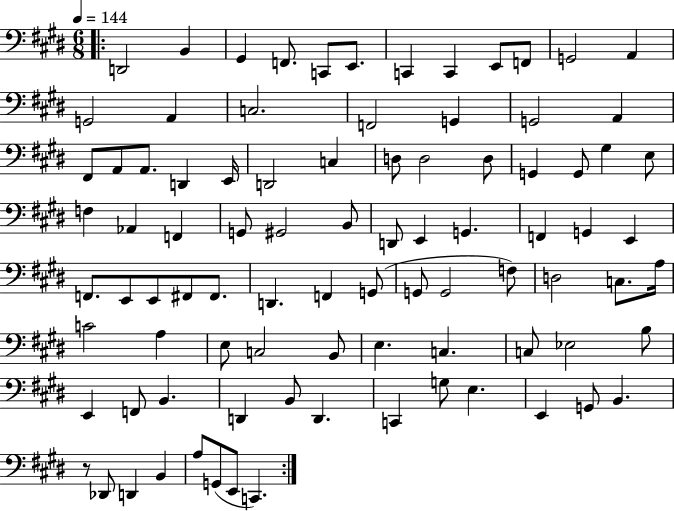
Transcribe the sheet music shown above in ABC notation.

X:1
T:
M:6/8
L:1/8
Q:1/4=144
K:E clef=bass
|: =D,,4 B,,2 | G,,2 =F,,3/2 =C,, E,,3/2 | =C,,2 =C,,2 E,, =F,, | =G,,4 A,,2 |
=G,,4 A,,2 | =C,6 | =F,,4 =G,,2 | =G,,4 A,,2 |
F,, A,, A,,3/2 =D,,2 E,,/2 | =D,,4 =C,2 | =D, =D,4 =D, | =G,,2 =G,, ^G,2 E, |
=F,2 _A,,2 =F,,2 | =G,, ^G,,4 B,, | =D,, E,,2 =G,,3 | =F,,2 =G,,2 E,,2 |
=F,,3/2 E,, E,, ^F,, ^F,,3/2 | =D,,3 =F,,2 (=G,, | =G,, =G,,4 =F,) | =D,4 =C,3/2 A,/2 |
=C4 A,2 | E, =C,4 B,, | E,3 =C,3 | =C, _E,4 B, |
E,,2 =F,, B,,3 | =D,,2 B,, =D,,3 | =C,,2 =G, E,3 | E,,2 =G,, B,,3 |
z _D,, =D,,2 B,,2 | A, (=G,, E,, =C,,3) :|